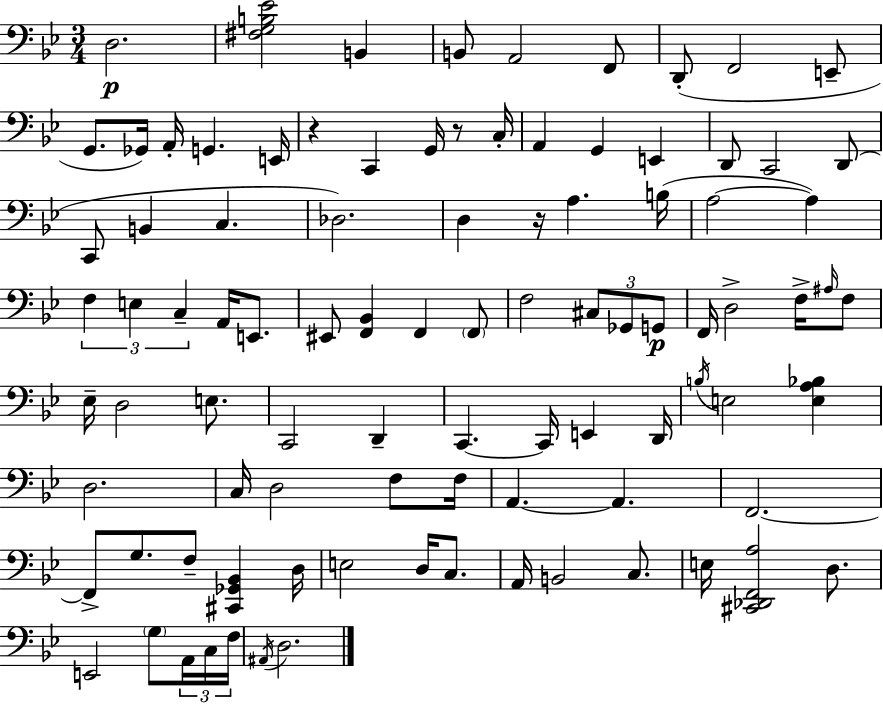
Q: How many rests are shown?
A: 3